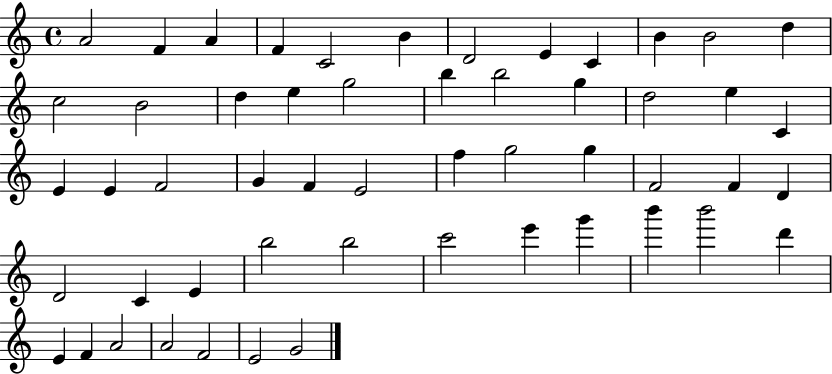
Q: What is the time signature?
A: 4/4